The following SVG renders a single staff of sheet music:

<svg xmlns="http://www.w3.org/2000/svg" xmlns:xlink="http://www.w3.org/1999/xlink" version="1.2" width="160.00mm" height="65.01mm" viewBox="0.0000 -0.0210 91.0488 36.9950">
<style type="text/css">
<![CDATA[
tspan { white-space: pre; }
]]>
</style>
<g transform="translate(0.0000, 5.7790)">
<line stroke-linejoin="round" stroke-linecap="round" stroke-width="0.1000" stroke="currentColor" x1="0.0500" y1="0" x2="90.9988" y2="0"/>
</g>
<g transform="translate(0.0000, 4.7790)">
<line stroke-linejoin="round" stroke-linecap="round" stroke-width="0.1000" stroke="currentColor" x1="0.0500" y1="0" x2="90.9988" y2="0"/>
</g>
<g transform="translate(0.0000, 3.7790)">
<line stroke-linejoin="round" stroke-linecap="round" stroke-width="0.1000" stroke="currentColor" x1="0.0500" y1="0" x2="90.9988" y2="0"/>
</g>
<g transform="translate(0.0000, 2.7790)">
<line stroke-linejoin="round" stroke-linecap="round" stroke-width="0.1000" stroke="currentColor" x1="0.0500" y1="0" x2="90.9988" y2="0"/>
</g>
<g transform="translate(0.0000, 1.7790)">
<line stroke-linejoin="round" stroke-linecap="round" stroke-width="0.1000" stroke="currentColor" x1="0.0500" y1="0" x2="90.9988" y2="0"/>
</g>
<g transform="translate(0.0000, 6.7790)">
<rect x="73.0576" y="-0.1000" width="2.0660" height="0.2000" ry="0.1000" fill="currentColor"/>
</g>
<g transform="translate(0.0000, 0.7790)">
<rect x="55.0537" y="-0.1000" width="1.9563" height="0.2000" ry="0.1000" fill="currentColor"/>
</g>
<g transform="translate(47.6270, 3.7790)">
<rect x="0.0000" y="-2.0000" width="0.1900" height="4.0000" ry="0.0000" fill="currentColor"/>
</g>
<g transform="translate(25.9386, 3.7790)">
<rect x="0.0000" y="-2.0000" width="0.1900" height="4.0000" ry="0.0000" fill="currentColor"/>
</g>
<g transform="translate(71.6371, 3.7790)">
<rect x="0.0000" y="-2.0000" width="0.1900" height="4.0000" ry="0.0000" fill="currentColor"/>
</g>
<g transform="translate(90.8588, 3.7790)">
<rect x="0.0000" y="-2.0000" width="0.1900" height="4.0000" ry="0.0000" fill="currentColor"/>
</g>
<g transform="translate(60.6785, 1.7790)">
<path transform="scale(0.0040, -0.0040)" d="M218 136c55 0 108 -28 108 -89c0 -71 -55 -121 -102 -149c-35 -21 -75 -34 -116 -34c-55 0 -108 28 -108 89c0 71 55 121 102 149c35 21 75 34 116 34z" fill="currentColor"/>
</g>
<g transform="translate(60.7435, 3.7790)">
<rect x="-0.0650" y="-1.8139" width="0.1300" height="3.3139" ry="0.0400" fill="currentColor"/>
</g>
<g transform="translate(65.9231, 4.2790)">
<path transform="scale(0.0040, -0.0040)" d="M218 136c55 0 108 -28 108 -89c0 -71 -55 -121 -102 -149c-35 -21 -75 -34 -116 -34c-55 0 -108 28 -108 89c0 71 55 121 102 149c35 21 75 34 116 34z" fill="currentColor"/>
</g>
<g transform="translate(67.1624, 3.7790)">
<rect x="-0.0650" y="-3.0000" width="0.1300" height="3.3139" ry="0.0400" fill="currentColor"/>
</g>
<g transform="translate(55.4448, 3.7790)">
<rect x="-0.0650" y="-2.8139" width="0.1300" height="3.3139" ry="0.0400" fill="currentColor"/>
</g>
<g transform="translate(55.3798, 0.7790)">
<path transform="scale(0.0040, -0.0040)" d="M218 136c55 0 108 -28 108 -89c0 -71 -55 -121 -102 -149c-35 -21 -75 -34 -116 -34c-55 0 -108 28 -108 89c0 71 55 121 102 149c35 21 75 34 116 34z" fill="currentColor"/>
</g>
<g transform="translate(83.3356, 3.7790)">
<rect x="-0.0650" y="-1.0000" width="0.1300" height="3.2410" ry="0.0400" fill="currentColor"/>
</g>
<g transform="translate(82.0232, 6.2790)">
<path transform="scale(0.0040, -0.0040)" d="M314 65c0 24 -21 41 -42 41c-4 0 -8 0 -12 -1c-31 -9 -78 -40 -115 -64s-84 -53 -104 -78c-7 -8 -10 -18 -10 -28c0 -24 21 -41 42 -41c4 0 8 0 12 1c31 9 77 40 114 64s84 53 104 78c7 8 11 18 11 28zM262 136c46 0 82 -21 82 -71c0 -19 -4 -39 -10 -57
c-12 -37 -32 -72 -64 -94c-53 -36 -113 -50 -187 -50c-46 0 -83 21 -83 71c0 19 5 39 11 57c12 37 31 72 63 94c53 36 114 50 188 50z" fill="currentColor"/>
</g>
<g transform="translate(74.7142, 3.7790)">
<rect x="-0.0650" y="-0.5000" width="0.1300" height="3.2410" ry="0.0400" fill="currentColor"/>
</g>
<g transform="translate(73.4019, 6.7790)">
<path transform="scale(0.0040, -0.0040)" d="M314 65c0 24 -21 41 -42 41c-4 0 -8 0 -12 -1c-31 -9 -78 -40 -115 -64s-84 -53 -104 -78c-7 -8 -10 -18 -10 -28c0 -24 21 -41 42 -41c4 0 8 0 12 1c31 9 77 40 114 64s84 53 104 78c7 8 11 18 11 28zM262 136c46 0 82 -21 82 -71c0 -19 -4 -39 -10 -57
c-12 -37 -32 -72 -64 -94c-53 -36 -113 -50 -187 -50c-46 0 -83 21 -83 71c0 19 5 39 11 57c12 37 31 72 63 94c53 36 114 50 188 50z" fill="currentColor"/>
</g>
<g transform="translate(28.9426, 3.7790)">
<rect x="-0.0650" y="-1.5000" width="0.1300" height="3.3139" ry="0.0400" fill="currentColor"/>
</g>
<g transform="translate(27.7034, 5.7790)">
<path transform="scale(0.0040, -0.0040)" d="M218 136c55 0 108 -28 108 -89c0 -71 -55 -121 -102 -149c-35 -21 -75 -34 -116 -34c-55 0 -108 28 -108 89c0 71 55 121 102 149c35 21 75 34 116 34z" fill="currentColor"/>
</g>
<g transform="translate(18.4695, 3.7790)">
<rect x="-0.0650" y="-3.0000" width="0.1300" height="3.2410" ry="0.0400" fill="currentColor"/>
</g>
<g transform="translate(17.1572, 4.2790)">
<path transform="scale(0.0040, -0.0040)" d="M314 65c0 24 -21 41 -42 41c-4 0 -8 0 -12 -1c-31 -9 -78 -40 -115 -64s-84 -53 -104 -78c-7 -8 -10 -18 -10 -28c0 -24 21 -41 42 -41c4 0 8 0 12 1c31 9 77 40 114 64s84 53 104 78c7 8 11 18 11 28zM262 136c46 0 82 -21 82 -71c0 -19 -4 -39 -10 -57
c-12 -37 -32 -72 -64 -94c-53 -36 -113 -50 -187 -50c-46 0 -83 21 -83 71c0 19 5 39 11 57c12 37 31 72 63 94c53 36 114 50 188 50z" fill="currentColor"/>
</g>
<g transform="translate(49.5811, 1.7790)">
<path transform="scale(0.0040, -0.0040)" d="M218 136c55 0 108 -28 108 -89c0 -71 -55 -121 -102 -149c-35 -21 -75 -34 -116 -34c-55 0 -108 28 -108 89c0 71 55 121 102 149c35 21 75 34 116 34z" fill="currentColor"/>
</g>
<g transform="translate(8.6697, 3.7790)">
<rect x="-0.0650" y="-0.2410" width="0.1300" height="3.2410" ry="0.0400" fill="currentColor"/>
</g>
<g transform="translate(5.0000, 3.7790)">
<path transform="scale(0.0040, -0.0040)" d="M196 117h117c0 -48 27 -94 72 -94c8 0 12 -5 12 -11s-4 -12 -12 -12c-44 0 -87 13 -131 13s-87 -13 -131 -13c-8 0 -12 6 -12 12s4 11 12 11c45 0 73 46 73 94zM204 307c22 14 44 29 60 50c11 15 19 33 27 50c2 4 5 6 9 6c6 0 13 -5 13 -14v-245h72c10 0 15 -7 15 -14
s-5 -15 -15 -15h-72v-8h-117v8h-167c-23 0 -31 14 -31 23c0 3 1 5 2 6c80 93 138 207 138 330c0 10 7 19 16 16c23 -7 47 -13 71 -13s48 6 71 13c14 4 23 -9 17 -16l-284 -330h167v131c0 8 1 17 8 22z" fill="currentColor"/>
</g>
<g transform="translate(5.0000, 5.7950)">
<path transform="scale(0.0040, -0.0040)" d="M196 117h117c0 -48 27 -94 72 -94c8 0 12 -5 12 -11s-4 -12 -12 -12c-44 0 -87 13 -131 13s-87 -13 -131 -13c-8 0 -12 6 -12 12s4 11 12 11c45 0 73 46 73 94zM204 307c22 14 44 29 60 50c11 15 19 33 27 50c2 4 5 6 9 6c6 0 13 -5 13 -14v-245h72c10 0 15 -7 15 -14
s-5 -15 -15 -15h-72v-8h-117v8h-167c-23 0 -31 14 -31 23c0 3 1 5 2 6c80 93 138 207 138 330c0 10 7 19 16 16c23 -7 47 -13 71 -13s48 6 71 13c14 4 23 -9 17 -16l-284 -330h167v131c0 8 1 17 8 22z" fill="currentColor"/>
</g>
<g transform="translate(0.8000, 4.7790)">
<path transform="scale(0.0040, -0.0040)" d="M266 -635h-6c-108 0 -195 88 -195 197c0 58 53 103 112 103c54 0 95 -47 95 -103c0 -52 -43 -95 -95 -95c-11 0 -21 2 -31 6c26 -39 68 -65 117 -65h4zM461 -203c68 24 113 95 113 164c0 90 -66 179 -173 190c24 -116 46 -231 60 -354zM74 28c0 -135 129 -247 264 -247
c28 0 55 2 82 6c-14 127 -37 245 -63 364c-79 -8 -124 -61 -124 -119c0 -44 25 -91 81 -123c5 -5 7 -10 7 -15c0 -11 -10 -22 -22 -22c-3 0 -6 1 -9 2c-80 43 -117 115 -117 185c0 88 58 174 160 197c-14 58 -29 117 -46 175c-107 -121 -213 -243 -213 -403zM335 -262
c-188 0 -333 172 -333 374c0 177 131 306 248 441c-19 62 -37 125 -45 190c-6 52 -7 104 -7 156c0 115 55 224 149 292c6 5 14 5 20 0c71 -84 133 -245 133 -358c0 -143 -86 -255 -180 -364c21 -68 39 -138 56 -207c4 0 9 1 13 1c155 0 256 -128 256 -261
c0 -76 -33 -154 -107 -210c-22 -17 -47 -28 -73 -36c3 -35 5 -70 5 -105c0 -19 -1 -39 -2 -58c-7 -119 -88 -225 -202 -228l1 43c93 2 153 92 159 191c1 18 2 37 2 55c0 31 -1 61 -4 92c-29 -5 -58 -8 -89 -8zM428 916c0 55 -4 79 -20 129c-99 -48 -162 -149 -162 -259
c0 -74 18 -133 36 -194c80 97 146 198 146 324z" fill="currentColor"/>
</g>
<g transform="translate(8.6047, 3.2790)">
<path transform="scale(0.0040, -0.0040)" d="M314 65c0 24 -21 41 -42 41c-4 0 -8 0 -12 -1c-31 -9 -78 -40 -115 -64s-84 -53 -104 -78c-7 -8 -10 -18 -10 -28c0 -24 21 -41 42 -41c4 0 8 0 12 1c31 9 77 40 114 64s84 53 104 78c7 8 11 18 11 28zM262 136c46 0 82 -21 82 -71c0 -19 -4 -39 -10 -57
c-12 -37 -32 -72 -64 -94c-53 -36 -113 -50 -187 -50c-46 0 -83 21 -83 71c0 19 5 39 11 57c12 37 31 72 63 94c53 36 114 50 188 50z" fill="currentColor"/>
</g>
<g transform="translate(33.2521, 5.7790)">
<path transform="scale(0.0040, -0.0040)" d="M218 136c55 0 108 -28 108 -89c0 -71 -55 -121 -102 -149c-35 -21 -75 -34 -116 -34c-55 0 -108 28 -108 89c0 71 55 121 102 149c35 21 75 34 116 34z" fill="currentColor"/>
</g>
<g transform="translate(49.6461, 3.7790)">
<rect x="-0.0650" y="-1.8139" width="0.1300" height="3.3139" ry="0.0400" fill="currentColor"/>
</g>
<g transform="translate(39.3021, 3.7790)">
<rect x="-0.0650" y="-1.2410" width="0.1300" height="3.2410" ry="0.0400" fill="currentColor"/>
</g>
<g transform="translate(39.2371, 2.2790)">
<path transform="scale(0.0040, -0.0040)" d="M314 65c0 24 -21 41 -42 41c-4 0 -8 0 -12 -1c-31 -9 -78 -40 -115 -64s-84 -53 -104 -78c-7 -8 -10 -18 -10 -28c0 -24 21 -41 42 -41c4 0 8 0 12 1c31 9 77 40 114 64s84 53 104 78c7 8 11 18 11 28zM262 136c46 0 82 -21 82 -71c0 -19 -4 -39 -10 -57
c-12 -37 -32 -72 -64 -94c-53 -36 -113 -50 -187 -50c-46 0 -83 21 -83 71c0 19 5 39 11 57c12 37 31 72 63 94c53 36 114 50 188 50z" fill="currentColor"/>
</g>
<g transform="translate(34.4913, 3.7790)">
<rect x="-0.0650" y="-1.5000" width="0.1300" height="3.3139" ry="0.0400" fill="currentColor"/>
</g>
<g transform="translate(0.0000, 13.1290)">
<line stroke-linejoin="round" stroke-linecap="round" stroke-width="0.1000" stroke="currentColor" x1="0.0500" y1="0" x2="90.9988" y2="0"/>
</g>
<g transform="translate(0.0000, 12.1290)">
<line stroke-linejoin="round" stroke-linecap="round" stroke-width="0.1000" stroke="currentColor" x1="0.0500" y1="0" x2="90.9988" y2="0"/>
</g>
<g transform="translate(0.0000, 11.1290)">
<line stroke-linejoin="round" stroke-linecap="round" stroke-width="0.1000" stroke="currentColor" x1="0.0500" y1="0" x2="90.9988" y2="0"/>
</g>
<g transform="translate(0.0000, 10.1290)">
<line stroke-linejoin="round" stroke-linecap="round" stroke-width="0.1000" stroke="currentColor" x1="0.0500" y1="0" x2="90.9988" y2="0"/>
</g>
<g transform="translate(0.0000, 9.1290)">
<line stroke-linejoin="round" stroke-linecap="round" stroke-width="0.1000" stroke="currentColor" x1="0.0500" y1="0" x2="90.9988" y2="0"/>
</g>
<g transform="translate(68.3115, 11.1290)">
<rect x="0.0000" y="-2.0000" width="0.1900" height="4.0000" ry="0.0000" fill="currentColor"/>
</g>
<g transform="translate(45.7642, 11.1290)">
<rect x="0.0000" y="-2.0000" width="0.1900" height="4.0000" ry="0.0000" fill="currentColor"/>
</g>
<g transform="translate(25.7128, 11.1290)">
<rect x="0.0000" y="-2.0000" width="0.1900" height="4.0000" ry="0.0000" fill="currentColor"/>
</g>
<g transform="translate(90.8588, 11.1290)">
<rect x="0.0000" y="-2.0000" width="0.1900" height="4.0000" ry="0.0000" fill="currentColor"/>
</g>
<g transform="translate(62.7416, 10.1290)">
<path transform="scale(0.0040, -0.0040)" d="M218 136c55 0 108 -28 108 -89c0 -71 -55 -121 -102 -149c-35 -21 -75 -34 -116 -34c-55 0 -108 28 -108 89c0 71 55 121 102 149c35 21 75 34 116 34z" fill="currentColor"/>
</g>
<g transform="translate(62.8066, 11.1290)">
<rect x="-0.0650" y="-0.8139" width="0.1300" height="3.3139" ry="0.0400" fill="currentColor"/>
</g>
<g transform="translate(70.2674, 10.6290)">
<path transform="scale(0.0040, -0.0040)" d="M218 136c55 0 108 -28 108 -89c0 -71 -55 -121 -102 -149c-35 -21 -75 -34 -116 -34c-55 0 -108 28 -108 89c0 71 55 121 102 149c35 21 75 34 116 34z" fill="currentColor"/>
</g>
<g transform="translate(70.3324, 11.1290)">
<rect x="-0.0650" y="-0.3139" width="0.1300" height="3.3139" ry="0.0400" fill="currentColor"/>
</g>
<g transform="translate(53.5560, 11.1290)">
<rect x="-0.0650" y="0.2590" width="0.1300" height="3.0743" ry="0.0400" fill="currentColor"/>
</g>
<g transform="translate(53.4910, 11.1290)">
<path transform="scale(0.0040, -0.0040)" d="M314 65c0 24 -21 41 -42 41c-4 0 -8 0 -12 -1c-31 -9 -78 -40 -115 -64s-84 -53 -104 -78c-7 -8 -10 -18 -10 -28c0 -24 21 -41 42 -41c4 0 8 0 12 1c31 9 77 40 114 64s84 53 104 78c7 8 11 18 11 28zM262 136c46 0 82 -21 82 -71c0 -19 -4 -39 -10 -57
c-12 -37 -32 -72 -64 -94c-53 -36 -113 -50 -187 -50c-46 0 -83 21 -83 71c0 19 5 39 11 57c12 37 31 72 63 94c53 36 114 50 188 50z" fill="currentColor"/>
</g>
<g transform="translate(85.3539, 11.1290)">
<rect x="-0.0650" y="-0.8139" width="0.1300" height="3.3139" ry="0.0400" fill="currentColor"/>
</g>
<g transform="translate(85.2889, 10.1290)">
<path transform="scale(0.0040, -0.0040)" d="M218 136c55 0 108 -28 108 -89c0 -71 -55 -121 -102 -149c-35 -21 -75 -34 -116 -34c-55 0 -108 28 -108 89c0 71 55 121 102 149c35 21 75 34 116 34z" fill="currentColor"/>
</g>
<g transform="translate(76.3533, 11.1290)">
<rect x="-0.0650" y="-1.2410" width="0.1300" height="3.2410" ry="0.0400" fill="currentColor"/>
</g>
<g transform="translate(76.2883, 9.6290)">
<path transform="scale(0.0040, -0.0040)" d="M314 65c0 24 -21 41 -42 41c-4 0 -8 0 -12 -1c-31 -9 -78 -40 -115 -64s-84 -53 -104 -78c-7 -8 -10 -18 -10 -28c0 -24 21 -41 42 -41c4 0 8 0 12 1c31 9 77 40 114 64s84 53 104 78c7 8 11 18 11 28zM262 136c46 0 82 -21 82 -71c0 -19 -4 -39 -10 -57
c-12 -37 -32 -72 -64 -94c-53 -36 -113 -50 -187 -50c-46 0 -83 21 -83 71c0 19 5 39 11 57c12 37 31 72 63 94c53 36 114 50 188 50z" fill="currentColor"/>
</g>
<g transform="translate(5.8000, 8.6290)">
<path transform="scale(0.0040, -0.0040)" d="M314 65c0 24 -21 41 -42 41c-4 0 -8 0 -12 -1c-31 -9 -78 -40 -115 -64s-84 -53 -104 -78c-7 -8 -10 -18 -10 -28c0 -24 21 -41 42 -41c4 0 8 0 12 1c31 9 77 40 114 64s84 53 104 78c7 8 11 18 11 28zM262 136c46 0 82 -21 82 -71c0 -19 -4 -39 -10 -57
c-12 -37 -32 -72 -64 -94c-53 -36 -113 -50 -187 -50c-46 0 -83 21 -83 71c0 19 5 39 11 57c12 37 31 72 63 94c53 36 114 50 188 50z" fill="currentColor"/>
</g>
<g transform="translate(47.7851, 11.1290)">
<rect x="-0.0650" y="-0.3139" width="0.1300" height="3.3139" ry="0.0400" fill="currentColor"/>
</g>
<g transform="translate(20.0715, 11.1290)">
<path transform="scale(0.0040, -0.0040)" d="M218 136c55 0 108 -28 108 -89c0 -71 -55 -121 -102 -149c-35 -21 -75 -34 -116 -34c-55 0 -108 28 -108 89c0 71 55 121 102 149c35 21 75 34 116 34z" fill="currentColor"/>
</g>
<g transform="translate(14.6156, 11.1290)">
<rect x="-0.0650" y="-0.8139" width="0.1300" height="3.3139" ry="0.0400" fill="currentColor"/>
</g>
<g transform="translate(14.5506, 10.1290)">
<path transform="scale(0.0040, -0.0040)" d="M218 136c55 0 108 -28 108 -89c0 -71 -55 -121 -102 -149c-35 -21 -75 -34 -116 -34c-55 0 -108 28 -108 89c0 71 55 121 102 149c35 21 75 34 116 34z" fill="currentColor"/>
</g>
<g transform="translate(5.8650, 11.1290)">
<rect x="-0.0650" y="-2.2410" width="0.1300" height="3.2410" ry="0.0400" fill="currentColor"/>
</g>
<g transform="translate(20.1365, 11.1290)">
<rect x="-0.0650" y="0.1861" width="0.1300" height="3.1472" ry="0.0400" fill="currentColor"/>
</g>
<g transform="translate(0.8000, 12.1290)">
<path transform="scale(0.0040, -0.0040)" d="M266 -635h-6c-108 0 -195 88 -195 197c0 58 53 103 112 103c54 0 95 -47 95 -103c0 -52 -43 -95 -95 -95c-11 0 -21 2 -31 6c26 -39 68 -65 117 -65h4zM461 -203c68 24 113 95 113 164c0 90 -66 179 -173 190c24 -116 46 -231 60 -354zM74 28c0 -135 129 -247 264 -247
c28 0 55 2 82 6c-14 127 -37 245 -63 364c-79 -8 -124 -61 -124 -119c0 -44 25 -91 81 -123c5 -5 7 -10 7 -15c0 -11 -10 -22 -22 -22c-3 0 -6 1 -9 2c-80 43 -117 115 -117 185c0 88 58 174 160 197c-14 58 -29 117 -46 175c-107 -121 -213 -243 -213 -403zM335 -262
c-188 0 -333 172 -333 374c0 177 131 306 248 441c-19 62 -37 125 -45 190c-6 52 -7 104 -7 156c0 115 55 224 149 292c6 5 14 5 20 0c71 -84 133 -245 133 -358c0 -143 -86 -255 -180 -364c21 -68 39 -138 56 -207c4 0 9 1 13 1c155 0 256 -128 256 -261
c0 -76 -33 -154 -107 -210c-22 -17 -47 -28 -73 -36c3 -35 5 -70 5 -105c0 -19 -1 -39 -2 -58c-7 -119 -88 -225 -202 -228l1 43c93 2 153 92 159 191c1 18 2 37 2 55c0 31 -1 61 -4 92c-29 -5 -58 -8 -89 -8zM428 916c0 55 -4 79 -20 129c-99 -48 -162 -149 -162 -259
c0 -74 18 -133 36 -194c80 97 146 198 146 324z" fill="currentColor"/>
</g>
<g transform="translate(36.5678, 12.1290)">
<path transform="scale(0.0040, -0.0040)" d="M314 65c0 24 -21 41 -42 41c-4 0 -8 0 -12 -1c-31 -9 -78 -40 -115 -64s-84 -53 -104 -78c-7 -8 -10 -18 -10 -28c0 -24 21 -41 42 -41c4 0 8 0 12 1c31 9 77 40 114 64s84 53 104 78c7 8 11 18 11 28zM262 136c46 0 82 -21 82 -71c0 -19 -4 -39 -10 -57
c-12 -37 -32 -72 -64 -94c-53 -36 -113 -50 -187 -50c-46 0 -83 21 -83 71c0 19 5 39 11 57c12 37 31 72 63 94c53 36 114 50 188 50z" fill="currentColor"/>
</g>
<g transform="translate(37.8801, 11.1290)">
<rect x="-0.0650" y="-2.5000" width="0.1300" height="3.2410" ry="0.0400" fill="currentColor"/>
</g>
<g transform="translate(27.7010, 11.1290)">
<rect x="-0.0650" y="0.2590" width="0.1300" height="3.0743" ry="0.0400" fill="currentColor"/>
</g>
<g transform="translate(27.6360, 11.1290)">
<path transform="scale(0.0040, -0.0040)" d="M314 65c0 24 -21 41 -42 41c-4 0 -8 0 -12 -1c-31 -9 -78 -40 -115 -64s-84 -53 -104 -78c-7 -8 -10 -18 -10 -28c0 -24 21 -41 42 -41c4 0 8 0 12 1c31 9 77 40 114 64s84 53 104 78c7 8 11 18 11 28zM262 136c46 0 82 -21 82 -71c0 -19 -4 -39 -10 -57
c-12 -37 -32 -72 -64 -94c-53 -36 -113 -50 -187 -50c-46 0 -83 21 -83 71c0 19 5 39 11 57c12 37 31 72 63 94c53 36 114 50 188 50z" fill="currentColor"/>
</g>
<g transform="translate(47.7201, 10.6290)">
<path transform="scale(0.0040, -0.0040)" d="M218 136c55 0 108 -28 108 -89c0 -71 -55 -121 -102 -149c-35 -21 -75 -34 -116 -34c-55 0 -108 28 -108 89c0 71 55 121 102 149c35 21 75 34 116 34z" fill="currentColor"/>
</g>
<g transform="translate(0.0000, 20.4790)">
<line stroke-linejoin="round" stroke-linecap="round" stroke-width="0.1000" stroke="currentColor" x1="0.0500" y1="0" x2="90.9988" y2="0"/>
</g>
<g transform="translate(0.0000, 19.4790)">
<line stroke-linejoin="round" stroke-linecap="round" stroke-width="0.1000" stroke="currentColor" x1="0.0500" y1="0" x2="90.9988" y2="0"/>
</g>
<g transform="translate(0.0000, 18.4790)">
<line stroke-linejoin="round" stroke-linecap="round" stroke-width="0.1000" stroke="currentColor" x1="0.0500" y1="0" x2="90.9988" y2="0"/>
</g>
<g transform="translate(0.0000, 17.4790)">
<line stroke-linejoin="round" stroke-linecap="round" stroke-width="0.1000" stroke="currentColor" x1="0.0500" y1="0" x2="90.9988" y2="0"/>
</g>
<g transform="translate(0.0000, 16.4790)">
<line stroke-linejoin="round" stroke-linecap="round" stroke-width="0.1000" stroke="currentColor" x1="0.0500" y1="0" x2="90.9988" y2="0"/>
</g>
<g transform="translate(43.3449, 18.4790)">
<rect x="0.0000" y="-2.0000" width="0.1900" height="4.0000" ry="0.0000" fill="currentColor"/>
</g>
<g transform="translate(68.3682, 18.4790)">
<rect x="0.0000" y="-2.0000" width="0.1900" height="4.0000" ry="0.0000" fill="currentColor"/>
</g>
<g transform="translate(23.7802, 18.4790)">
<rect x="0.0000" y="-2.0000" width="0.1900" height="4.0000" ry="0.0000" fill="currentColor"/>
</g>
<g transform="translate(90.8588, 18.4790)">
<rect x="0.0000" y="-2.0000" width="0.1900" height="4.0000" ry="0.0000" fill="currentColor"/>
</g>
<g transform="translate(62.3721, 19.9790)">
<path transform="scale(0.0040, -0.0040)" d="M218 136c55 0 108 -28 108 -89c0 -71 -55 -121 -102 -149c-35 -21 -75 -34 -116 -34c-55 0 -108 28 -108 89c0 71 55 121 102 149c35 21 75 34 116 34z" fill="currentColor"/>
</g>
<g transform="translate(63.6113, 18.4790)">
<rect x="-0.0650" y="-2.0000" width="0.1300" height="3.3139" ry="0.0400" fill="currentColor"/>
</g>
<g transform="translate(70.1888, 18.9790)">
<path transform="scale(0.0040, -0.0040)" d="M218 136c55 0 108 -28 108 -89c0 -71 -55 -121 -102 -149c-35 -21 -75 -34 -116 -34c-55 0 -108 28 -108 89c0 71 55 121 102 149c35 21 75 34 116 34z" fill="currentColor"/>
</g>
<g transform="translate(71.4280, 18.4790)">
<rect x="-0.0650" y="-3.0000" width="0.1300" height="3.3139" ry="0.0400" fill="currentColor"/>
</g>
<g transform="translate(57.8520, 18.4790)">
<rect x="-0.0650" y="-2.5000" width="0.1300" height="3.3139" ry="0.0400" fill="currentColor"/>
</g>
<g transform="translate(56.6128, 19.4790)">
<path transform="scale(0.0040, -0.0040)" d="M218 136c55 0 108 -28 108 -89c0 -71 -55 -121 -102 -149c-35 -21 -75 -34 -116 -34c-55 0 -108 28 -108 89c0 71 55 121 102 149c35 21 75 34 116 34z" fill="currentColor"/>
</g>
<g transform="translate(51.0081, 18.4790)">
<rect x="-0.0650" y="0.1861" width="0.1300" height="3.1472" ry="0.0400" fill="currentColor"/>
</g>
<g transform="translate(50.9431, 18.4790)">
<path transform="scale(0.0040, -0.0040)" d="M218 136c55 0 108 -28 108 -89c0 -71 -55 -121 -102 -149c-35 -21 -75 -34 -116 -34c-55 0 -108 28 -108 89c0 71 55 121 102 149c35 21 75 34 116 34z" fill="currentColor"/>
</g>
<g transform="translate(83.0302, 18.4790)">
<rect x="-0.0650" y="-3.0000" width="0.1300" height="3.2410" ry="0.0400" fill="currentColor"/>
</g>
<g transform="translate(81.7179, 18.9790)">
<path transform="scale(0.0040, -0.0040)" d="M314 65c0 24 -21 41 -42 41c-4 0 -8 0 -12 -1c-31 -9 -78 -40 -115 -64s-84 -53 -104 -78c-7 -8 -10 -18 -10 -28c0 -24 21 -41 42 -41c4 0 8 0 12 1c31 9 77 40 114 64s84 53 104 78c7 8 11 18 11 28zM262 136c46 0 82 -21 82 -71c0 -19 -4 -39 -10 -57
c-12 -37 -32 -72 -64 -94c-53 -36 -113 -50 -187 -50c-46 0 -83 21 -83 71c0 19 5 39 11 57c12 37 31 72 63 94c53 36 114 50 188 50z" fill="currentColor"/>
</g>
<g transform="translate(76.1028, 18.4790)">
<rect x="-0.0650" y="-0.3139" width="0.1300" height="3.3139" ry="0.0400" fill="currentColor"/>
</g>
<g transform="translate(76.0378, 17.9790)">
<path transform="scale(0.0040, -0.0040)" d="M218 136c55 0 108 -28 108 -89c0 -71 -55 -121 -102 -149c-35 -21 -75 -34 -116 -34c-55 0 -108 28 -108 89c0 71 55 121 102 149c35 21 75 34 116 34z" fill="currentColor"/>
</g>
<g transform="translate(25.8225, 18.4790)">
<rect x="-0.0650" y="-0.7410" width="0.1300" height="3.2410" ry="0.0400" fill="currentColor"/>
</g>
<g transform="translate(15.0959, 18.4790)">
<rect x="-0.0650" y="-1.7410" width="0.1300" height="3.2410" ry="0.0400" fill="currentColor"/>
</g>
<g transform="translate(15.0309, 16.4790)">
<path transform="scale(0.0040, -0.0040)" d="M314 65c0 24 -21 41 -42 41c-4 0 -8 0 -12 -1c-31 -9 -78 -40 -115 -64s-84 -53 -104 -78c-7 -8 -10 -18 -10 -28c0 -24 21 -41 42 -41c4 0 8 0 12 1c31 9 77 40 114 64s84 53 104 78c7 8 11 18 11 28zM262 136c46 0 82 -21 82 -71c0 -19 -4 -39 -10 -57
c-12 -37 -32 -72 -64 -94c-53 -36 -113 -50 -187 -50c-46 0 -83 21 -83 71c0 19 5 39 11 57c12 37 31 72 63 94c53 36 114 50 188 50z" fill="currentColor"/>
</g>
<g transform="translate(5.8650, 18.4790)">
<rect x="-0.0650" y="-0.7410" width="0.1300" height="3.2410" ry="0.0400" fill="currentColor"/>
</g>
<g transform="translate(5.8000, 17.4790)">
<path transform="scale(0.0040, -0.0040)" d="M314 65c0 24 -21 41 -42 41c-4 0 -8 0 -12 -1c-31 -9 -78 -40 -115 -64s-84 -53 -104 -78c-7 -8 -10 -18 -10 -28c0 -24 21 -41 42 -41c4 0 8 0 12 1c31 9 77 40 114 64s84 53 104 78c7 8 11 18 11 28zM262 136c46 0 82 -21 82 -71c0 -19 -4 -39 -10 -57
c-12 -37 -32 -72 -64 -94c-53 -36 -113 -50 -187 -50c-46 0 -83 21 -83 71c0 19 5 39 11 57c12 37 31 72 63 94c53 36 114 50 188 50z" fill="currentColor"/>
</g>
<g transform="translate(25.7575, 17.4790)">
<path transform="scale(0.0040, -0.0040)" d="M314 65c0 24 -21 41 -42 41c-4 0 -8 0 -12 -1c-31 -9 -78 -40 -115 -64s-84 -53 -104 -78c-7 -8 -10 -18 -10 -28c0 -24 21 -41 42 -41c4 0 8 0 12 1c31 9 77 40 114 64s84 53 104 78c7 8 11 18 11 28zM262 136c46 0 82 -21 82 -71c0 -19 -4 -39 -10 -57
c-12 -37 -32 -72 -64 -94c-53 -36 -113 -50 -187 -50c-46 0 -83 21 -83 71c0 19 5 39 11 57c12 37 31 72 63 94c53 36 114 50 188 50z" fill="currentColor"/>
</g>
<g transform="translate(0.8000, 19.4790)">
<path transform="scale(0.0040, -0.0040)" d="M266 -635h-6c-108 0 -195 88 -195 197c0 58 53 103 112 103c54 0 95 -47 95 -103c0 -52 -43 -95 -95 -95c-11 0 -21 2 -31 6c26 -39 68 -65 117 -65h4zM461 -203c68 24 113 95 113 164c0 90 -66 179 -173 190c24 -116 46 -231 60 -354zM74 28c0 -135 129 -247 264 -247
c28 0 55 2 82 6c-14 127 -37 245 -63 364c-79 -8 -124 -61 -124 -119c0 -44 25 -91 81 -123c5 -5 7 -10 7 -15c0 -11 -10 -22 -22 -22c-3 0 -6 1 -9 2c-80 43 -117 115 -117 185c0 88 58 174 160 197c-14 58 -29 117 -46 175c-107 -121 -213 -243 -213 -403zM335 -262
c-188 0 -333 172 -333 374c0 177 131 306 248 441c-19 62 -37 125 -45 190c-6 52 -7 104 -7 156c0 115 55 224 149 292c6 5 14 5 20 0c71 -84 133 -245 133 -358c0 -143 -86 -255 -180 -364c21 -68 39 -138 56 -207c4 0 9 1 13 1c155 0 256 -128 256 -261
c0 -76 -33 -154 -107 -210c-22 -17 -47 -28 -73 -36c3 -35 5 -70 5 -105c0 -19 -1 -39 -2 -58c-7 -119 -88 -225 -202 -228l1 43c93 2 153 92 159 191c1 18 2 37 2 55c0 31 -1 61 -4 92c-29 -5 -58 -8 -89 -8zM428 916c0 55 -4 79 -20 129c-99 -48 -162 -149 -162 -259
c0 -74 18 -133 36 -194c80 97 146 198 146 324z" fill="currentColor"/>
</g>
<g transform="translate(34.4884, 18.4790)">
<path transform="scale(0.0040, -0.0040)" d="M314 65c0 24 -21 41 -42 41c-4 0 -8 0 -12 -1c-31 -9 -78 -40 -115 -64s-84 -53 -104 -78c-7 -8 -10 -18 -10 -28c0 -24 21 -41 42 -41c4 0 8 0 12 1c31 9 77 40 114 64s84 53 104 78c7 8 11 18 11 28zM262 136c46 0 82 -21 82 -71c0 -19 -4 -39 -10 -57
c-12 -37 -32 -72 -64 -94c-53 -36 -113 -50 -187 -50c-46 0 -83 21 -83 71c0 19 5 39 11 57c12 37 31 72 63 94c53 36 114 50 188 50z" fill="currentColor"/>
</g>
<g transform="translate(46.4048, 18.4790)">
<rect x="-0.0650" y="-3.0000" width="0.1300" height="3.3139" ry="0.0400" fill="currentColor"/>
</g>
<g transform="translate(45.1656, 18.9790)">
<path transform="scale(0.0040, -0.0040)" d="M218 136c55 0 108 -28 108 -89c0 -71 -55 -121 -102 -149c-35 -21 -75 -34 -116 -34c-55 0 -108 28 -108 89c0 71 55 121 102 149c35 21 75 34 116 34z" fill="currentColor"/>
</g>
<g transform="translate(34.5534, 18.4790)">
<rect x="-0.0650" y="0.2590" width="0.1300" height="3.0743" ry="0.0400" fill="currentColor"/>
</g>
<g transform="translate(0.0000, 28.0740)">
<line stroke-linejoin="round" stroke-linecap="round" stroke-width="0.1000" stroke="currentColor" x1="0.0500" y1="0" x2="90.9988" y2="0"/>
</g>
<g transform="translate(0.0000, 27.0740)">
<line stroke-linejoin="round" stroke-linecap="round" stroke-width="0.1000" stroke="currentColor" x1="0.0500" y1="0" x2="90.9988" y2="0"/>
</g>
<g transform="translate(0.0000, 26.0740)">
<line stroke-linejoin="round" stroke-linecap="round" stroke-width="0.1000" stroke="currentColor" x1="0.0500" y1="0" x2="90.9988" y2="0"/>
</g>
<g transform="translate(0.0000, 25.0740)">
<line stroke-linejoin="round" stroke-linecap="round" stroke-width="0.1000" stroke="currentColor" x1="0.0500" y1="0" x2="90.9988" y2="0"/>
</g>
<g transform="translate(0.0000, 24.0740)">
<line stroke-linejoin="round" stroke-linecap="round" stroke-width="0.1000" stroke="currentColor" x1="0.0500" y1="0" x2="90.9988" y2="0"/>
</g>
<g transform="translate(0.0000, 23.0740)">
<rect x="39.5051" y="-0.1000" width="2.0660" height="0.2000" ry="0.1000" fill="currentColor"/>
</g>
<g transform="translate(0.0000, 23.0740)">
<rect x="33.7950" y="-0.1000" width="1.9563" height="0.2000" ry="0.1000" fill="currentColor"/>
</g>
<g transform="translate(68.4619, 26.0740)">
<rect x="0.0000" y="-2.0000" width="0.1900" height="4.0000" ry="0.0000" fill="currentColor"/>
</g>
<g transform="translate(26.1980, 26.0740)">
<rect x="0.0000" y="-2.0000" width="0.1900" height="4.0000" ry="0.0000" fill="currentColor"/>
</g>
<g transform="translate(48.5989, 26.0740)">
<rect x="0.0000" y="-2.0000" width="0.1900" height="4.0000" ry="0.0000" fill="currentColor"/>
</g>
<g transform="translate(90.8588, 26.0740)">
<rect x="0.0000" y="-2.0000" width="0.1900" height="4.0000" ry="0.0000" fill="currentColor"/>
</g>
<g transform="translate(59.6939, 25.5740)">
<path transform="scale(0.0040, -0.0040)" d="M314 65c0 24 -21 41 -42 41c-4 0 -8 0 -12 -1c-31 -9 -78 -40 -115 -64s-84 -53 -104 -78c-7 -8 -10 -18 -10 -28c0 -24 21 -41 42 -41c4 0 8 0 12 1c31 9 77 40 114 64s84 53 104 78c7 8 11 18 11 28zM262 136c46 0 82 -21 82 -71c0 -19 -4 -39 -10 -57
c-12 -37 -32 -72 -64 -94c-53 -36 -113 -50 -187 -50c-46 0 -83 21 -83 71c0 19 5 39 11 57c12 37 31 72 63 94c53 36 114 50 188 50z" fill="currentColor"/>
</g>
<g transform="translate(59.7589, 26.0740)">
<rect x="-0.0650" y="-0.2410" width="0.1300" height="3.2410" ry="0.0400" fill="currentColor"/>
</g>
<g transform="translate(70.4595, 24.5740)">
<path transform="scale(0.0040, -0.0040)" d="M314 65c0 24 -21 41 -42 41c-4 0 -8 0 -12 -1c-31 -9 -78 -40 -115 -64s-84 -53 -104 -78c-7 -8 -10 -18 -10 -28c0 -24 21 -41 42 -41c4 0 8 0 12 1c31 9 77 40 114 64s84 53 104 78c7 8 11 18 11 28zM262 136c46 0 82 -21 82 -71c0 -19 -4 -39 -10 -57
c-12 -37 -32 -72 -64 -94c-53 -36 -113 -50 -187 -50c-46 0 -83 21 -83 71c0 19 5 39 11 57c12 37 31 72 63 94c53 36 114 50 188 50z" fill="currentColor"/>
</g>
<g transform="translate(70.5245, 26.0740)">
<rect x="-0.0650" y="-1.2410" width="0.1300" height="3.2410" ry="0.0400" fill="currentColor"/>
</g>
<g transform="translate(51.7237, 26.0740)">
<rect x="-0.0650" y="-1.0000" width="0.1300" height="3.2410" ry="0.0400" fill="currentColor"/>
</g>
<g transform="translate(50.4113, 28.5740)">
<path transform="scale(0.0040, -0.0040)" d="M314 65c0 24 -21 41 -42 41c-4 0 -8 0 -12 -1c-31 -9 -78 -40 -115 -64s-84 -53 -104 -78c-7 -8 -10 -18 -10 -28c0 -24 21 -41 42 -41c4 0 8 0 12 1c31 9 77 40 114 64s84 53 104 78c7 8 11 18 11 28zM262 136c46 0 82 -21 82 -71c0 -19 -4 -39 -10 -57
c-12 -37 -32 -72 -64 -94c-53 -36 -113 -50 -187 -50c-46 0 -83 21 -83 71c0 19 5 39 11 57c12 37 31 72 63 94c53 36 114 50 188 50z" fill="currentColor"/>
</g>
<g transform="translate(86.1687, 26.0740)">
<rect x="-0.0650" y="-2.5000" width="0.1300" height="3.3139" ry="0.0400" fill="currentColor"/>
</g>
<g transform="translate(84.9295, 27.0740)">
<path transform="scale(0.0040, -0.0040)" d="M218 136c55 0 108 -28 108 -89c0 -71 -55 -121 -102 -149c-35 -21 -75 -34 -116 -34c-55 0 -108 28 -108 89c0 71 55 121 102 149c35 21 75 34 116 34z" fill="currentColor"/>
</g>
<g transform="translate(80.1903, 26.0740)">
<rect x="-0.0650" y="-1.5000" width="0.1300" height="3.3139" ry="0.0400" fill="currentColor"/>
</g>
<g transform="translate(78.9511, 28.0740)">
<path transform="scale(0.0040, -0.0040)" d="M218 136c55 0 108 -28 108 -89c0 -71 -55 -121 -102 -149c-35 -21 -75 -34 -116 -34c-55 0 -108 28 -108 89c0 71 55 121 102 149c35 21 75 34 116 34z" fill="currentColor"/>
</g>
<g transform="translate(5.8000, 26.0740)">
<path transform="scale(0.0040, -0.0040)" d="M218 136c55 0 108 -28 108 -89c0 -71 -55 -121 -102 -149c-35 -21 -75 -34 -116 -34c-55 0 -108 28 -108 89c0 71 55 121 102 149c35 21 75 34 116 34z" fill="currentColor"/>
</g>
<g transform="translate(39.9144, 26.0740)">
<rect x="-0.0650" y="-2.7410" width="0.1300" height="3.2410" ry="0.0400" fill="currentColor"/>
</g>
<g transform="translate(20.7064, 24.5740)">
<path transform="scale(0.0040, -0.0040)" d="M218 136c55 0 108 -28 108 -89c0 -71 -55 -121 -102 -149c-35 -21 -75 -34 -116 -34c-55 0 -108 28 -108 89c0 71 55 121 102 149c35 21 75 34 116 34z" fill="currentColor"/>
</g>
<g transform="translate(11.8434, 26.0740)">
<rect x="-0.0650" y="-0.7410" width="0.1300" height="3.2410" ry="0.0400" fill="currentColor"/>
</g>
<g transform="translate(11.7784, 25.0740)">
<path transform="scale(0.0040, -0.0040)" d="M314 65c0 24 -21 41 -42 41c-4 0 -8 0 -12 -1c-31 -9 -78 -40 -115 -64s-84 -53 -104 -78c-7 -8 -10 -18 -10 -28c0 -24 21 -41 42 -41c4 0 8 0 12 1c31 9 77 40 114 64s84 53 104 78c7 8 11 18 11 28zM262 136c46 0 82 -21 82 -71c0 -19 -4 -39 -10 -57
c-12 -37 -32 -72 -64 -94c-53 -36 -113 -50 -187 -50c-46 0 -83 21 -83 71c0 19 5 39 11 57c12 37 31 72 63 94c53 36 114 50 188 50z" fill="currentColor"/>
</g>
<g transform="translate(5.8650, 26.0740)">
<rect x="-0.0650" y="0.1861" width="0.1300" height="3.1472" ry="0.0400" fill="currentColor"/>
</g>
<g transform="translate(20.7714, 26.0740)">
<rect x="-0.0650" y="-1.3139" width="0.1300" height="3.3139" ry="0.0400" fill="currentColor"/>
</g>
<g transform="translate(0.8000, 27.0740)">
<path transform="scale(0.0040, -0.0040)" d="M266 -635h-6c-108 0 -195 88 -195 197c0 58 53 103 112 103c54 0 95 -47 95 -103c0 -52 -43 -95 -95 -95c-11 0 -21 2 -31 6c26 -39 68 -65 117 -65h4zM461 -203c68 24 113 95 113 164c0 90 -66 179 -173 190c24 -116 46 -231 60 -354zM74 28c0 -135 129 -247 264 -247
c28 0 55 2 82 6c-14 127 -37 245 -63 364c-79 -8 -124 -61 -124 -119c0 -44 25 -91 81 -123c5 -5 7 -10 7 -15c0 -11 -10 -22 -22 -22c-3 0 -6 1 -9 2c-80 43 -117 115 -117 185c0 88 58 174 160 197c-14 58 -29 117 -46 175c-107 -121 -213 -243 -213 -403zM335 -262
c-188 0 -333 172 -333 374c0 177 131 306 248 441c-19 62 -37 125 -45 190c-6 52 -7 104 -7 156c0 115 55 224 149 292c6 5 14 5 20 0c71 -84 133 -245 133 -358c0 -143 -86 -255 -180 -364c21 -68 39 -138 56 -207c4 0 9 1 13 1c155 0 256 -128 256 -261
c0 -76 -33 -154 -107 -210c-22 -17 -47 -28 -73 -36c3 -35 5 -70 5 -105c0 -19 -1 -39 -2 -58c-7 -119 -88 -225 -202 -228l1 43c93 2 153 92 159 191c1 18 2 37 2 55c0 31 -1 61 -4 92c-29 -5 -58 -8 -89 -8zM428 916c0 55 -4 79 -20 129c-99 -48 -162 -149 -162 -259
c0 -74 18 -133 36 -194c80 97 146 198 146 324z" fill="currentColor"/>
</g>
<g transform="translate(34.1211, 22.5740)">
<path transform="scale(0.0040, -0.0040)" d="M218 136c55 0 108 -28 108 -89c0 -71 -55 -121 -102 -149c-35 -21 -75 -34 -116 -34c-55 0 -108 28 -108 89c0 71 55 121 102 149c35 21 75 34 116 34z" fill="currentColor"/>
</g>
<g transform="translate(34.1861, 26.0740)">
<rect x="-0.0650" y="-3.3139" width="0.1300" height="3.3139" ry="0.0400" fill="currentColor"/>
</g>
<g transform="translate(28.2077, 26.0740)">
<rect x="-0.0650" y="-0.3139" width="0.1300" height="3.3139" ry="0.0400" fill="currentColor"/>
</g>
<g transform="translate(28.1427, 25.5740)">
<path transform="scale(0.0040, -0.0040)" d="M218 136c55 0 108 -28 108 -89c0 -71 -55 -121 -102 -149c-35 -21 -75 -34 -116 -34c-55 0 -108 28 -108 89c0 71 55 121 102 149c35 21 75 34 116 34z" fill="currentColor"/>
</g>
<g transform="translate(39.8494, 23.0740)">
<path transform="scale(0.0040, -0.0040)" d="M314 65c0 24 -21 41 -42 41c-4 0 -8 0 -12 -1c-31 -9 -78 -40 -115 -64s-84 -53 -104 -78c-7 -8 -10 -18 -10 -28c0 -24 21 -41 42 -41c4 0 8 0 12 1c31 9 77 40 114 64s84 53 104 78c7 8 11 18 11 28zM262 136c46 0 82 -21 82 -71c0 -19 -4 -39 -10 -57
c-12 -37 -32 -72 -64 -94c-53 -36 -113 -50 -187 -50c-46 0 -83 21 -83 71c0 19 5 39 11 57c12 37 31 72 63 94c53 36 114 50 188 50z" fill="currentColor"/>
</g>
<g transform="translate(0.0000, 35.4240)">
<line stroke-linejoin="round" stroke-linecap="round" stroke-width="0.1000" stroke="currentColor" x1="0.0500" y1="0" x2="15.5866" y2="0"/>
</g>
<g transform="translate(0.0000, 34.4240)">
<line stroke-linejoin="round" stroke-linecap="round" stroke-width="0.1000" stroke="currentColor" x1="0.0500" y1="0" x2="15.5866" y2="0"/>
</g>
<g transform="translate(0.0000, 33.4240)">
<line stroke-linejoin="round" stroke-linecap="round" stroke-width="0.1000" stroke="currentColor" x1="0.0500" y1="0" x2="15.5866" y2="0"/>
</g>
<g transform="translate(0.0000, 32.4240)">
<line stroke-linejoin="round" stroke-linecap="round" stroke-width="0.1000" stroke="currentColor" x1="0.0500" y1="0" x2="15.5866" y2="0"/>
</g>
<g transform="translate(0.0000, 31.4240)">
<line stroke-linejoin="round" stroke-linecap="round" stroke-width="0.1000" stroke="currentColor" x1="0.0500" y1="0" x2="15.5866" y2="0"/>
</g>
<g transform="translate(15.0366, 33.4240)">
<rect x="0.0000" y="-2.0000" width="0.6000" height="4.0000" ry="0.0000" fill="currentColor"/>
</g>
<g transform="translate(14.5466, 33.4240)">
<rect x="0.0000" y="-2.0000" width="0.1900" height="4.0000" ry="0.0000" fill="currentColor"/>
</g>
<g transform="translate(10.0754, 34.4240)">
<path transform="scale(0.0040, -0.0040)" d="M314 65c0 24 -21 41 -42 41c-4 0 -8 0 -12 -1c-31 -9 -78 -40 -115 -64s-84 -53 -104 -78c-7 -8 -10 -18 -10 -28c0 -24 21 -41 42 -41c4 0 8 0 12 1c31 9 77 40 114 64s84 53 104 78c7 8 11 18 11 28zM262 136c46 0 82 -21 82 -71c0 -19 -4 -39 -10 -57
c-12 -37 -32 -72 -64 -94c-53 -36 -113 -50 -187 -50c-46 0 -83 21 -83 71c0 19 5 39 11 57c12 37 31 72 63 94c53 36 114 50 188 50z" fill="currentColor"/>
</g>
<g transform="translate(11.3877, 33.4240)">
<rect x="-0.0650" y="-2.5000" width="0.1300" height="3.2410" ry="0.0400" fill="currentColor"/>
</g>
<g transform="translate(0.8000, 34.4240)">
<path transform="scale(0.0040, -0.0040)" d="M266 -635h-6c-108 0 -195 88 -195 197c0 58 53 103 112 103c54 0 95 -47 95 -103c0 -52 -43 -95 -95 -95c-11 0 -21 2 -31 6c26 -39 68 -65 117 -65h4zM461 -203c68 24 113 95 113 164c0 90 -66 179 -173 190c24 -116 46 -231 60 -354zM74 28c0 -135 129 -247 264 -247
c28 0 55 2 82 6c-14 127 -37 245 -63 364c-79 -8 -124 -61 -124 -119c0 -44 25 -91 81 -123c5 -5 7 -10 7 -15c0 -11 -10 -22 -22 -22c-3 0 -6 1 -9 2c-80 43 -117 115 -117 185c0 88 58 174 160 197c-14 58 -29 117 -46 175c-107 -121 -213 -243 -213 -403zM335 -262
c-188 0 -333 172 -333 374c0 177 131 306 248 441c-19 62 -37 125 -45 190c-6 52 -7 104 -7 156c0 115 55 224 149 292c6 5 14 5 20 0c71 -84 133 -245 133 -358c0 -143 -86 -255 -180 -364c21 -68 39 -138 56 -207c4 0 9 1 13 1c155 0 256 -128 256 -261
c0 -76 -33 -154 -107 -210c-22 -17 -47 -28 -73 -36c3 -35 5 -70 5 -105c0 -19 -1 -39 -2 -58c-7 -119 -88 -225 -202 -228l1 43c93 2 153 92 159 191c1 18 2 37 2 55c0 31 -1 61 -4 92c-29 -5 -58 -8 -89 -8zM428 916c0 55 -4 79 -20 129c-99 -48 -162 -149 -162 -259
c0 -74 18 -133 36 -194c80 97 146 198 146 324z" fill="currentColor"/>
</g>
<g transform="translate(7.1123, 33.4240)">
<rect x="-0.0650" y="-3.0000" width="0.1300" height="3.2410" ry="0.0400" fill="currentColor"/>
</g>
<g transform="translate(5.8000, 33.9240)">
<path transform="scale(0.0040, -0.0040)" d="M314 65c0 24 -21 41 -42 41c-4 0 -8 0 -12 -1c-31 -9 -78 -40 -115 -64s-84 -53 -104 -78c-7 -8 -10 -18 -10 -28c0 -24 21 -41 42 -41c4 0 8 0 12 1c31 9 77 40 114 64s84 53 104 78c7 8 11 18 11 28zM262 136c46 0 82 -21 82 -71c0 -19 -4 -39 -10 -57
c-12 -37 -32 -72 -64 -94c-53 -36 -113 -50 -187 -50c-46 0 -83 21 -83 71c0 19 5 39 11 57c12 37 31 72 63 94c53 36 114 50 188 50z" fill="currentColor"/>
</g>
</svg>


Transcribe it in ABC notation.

X:1
T:
M:4/4
L:1/8
K:C
c4 A4 | E2 E2 e4 | f2 a2 f2 A2 | C4 D4 |
g4 d2 B2 | B4 G4 | c2 B4 d2 | c2 e4 d2 |
d4 f4 | d4 B4 | A2 B2 G2 F2 | A2 c2 A4 |
B2 d4 e2 | c2 b2 a4 | D4 c4 | e4 E2 G2 |
A4 G4 |]